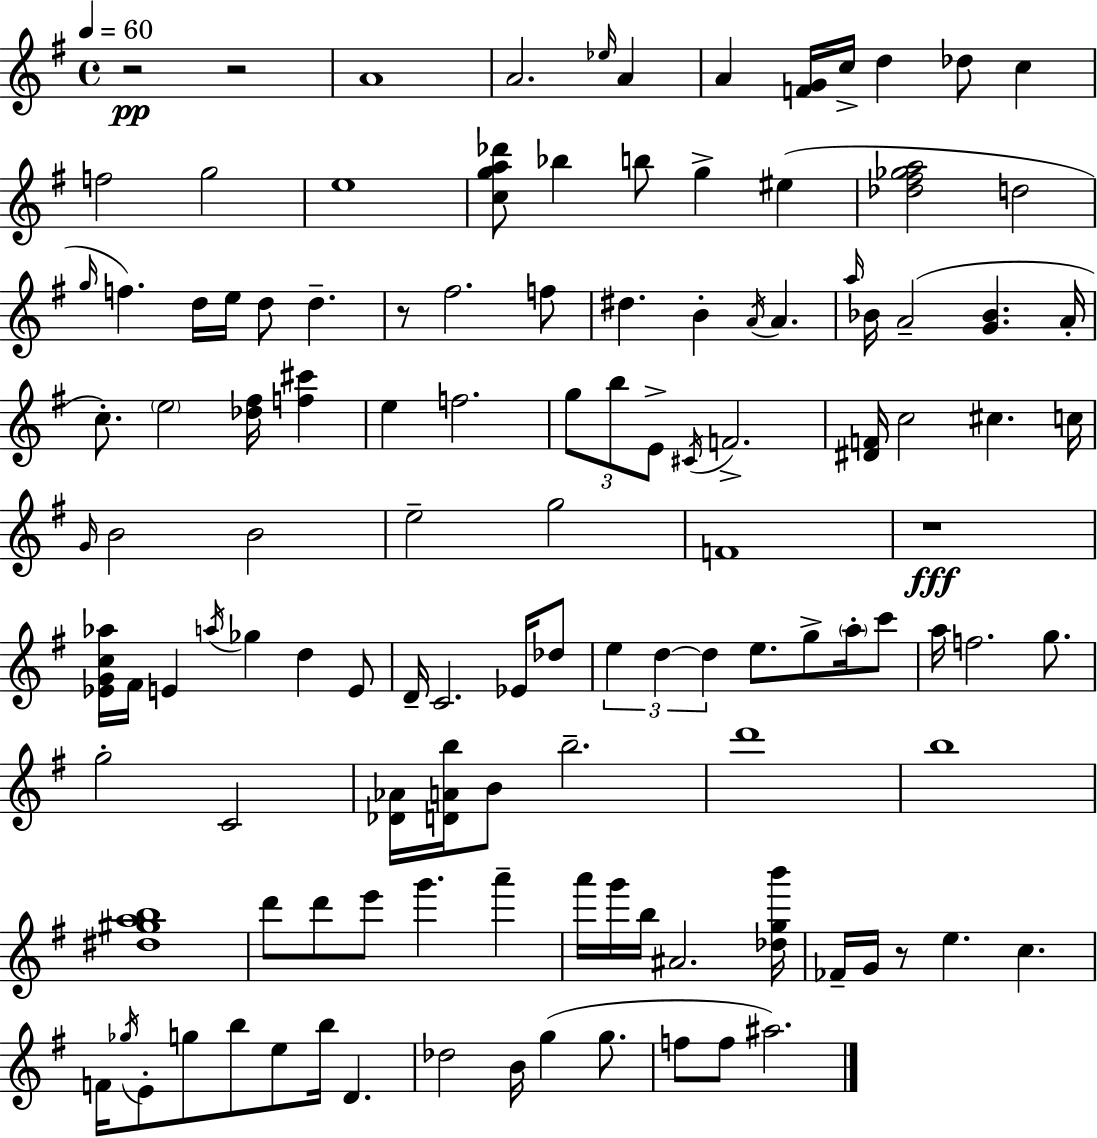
{
  \clef treble
  \time 4/4
  \defaultTimeSignature
  \key g \major
  \tempo 4 = 60
  r2\pp r2 | a'1 | a'2. \grace { ees''16 } a'4 | a'4 <f' g'>16 c''16-> d''4 des''8 c''4 | \break f''2 g''2 | e''1 | <c'' g'' a'' des'''>8 bes''4 b''8 g''4-> eis''4( | <des'' fis'' ges'' a''>2 d''2 | \break \grace { g''16 } f''4.) d''16 e''16 d''8 d''4.-- | r8 fis''2. f''8 | dis''4. b'4-. \acciaccatura { a'16 } a'4. | \grace { a''16 } bes'16 a'2--( <g' bes'>4. a'16-. | \break c''8.-.) \parenthesize e''2 <des'' fis''>16 <f'' cis'''>4 | e''4 f''2. | \tuplet 3/2 { g''8 b''8 e'8-> } \acciaccatura { cis'16 } f'2.-> | <dis' f'>16 c''2 cis''4. c''16 | \break \grace { g'16 } b'2 b'2 | e''2-- g''2 | f'1 | r1\fff | \break <ees' g' c'' aes''>16 fis'16 e'4 \acciaccatura { a''16 } ges''4 d''4 e'8 | d'16-- c'2. ees'16 des''8 | \tuplet 3/2 { e''4 d''4~ d''4 } e''8. g''8-> \parenthesize a''16-. c'''8 | a''16 f''2. g''8. | \break g''2-. c'2 | <des' aes'>16 <d' a' b''>16 b'8 b''2.-- | d'''1 | b''1 | \break <dis'' gis'' a'' b''>1 | d'''8 d'''8 e'''8 g'''4. a'''4-- | a'''16 g'''16 b''16 ais'2. <des'' g'' b'''>16 | fes'16-- g'16 r8 e''4. c''4. | \break f'16 \acciaccatura { ges''16 } e'8-. g''8 b''8 e''8 b''16 d'4. | des''2 b'16 g''4( g''8. | f''8 f''8 ais''2.) | \bar "|."
}